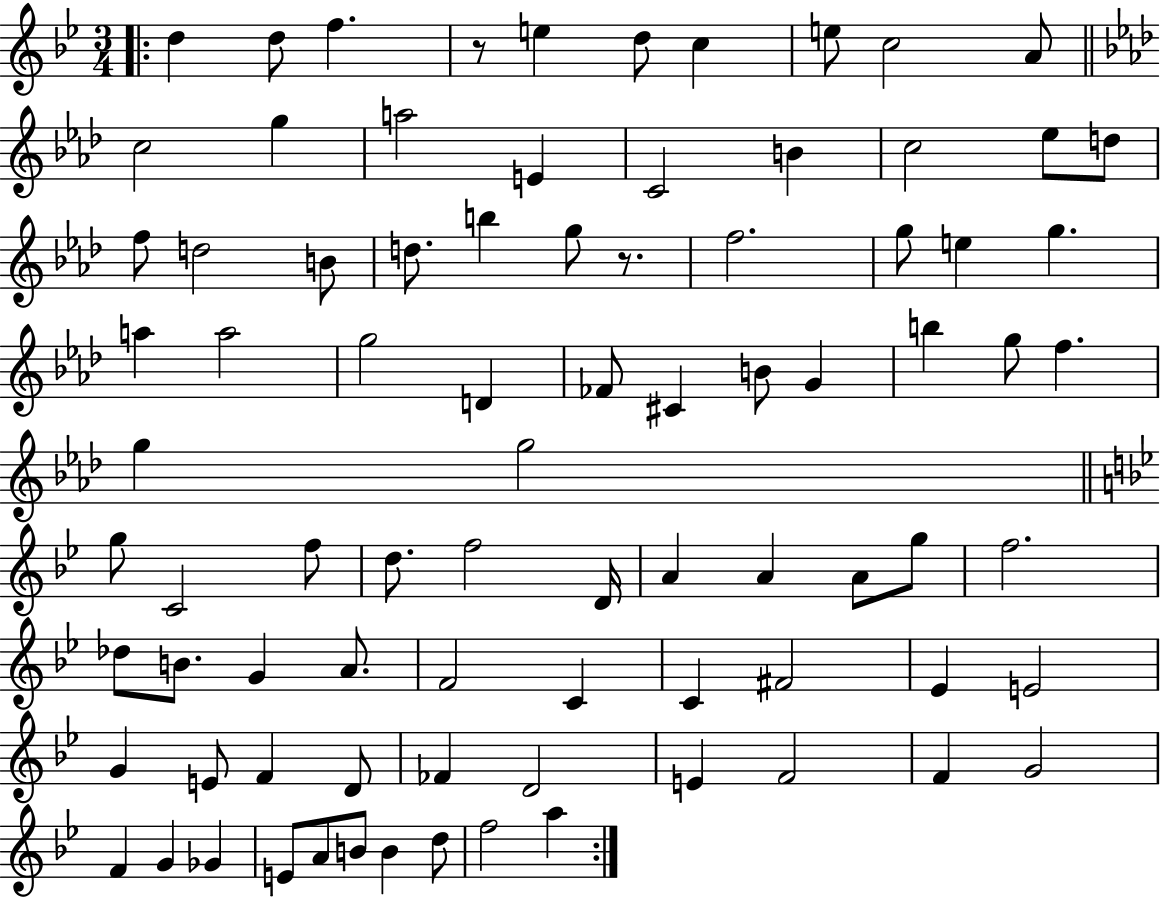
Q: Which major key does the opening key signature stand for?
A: Bb major